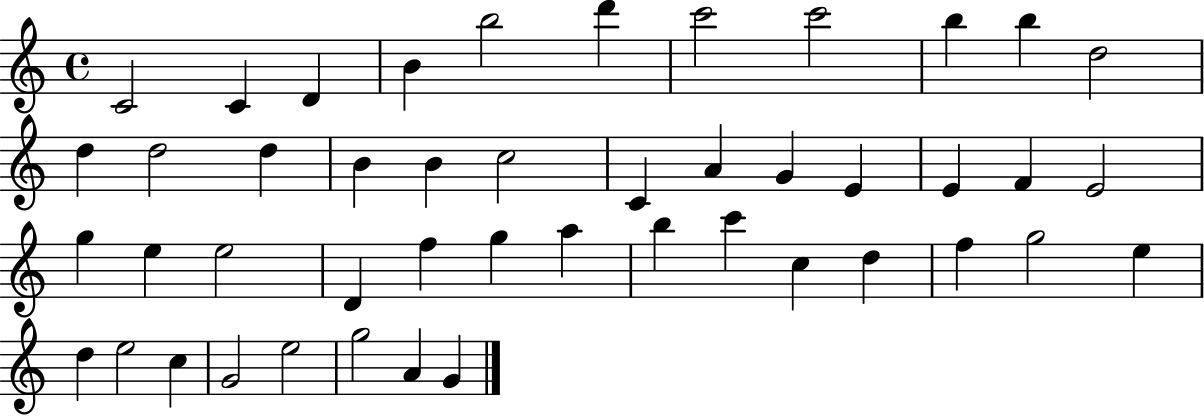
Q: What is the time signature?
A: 4/4